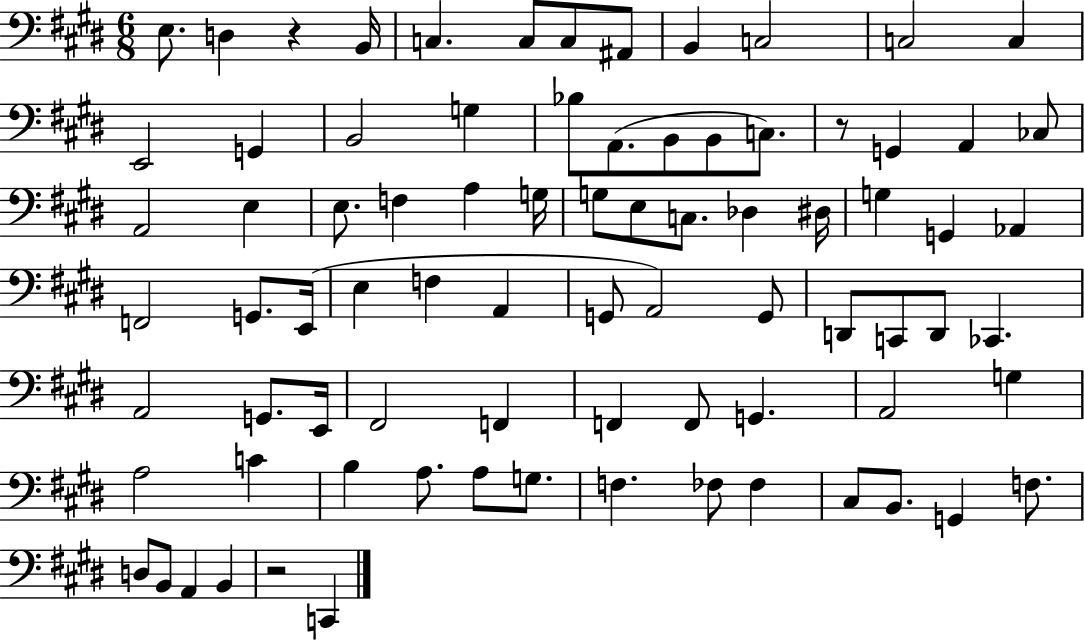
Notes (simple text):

E3/e. D3/q R/q B2/s C3/q. C3/e C3/e A#2/e B2/q C3/h C3/h C3/q E2/h G2/q B2/h G3/q Bb3/e A2/e. B2/e B2/e C3/e. R/e G2/q A2/q Cb3/e A2/h E3/q E3/e. F3/q A3/q G3/s G3/e E3/e C3/e. Db3/q D#3/s G3/q G2/q Ab2/q F2/h G2/e. E2/s E3/q F3/q A2/q G2/e A2/h G2/e D2/e C2/e D2/e Cb2/q. A2/h G2/e. E2/s F#2/h F2/q F2/q F2/e G2/q. A2/h G3/q A3/h C4/q B3/q A3/e. A3/e G3/e. F3/q. Fb3/e Fb3/q C#3/e B2/e. G2/q F3/e. D3/e B2/e A2/q B2/q R/h C2/q